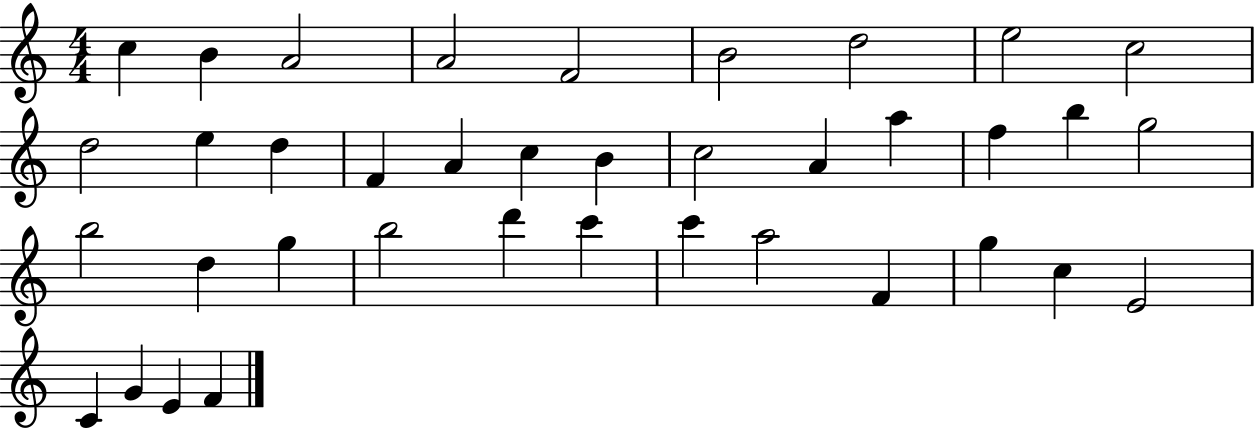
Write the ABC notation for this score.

X:1
T:
M:4/4
L:1/8
K:C
c2 B2 A4 | A4 F4 | B4 d4 | e4 c4 |
d4 e2 d2 | F2 A2 c2 B2 | c4 A2 a2 | f2 b2 g4 |
b4 d2 g2 | b4 d'2 c'2 | c'2 a4 F2 | g2 c2 E4 |
C2 G2 E2 F2 |]